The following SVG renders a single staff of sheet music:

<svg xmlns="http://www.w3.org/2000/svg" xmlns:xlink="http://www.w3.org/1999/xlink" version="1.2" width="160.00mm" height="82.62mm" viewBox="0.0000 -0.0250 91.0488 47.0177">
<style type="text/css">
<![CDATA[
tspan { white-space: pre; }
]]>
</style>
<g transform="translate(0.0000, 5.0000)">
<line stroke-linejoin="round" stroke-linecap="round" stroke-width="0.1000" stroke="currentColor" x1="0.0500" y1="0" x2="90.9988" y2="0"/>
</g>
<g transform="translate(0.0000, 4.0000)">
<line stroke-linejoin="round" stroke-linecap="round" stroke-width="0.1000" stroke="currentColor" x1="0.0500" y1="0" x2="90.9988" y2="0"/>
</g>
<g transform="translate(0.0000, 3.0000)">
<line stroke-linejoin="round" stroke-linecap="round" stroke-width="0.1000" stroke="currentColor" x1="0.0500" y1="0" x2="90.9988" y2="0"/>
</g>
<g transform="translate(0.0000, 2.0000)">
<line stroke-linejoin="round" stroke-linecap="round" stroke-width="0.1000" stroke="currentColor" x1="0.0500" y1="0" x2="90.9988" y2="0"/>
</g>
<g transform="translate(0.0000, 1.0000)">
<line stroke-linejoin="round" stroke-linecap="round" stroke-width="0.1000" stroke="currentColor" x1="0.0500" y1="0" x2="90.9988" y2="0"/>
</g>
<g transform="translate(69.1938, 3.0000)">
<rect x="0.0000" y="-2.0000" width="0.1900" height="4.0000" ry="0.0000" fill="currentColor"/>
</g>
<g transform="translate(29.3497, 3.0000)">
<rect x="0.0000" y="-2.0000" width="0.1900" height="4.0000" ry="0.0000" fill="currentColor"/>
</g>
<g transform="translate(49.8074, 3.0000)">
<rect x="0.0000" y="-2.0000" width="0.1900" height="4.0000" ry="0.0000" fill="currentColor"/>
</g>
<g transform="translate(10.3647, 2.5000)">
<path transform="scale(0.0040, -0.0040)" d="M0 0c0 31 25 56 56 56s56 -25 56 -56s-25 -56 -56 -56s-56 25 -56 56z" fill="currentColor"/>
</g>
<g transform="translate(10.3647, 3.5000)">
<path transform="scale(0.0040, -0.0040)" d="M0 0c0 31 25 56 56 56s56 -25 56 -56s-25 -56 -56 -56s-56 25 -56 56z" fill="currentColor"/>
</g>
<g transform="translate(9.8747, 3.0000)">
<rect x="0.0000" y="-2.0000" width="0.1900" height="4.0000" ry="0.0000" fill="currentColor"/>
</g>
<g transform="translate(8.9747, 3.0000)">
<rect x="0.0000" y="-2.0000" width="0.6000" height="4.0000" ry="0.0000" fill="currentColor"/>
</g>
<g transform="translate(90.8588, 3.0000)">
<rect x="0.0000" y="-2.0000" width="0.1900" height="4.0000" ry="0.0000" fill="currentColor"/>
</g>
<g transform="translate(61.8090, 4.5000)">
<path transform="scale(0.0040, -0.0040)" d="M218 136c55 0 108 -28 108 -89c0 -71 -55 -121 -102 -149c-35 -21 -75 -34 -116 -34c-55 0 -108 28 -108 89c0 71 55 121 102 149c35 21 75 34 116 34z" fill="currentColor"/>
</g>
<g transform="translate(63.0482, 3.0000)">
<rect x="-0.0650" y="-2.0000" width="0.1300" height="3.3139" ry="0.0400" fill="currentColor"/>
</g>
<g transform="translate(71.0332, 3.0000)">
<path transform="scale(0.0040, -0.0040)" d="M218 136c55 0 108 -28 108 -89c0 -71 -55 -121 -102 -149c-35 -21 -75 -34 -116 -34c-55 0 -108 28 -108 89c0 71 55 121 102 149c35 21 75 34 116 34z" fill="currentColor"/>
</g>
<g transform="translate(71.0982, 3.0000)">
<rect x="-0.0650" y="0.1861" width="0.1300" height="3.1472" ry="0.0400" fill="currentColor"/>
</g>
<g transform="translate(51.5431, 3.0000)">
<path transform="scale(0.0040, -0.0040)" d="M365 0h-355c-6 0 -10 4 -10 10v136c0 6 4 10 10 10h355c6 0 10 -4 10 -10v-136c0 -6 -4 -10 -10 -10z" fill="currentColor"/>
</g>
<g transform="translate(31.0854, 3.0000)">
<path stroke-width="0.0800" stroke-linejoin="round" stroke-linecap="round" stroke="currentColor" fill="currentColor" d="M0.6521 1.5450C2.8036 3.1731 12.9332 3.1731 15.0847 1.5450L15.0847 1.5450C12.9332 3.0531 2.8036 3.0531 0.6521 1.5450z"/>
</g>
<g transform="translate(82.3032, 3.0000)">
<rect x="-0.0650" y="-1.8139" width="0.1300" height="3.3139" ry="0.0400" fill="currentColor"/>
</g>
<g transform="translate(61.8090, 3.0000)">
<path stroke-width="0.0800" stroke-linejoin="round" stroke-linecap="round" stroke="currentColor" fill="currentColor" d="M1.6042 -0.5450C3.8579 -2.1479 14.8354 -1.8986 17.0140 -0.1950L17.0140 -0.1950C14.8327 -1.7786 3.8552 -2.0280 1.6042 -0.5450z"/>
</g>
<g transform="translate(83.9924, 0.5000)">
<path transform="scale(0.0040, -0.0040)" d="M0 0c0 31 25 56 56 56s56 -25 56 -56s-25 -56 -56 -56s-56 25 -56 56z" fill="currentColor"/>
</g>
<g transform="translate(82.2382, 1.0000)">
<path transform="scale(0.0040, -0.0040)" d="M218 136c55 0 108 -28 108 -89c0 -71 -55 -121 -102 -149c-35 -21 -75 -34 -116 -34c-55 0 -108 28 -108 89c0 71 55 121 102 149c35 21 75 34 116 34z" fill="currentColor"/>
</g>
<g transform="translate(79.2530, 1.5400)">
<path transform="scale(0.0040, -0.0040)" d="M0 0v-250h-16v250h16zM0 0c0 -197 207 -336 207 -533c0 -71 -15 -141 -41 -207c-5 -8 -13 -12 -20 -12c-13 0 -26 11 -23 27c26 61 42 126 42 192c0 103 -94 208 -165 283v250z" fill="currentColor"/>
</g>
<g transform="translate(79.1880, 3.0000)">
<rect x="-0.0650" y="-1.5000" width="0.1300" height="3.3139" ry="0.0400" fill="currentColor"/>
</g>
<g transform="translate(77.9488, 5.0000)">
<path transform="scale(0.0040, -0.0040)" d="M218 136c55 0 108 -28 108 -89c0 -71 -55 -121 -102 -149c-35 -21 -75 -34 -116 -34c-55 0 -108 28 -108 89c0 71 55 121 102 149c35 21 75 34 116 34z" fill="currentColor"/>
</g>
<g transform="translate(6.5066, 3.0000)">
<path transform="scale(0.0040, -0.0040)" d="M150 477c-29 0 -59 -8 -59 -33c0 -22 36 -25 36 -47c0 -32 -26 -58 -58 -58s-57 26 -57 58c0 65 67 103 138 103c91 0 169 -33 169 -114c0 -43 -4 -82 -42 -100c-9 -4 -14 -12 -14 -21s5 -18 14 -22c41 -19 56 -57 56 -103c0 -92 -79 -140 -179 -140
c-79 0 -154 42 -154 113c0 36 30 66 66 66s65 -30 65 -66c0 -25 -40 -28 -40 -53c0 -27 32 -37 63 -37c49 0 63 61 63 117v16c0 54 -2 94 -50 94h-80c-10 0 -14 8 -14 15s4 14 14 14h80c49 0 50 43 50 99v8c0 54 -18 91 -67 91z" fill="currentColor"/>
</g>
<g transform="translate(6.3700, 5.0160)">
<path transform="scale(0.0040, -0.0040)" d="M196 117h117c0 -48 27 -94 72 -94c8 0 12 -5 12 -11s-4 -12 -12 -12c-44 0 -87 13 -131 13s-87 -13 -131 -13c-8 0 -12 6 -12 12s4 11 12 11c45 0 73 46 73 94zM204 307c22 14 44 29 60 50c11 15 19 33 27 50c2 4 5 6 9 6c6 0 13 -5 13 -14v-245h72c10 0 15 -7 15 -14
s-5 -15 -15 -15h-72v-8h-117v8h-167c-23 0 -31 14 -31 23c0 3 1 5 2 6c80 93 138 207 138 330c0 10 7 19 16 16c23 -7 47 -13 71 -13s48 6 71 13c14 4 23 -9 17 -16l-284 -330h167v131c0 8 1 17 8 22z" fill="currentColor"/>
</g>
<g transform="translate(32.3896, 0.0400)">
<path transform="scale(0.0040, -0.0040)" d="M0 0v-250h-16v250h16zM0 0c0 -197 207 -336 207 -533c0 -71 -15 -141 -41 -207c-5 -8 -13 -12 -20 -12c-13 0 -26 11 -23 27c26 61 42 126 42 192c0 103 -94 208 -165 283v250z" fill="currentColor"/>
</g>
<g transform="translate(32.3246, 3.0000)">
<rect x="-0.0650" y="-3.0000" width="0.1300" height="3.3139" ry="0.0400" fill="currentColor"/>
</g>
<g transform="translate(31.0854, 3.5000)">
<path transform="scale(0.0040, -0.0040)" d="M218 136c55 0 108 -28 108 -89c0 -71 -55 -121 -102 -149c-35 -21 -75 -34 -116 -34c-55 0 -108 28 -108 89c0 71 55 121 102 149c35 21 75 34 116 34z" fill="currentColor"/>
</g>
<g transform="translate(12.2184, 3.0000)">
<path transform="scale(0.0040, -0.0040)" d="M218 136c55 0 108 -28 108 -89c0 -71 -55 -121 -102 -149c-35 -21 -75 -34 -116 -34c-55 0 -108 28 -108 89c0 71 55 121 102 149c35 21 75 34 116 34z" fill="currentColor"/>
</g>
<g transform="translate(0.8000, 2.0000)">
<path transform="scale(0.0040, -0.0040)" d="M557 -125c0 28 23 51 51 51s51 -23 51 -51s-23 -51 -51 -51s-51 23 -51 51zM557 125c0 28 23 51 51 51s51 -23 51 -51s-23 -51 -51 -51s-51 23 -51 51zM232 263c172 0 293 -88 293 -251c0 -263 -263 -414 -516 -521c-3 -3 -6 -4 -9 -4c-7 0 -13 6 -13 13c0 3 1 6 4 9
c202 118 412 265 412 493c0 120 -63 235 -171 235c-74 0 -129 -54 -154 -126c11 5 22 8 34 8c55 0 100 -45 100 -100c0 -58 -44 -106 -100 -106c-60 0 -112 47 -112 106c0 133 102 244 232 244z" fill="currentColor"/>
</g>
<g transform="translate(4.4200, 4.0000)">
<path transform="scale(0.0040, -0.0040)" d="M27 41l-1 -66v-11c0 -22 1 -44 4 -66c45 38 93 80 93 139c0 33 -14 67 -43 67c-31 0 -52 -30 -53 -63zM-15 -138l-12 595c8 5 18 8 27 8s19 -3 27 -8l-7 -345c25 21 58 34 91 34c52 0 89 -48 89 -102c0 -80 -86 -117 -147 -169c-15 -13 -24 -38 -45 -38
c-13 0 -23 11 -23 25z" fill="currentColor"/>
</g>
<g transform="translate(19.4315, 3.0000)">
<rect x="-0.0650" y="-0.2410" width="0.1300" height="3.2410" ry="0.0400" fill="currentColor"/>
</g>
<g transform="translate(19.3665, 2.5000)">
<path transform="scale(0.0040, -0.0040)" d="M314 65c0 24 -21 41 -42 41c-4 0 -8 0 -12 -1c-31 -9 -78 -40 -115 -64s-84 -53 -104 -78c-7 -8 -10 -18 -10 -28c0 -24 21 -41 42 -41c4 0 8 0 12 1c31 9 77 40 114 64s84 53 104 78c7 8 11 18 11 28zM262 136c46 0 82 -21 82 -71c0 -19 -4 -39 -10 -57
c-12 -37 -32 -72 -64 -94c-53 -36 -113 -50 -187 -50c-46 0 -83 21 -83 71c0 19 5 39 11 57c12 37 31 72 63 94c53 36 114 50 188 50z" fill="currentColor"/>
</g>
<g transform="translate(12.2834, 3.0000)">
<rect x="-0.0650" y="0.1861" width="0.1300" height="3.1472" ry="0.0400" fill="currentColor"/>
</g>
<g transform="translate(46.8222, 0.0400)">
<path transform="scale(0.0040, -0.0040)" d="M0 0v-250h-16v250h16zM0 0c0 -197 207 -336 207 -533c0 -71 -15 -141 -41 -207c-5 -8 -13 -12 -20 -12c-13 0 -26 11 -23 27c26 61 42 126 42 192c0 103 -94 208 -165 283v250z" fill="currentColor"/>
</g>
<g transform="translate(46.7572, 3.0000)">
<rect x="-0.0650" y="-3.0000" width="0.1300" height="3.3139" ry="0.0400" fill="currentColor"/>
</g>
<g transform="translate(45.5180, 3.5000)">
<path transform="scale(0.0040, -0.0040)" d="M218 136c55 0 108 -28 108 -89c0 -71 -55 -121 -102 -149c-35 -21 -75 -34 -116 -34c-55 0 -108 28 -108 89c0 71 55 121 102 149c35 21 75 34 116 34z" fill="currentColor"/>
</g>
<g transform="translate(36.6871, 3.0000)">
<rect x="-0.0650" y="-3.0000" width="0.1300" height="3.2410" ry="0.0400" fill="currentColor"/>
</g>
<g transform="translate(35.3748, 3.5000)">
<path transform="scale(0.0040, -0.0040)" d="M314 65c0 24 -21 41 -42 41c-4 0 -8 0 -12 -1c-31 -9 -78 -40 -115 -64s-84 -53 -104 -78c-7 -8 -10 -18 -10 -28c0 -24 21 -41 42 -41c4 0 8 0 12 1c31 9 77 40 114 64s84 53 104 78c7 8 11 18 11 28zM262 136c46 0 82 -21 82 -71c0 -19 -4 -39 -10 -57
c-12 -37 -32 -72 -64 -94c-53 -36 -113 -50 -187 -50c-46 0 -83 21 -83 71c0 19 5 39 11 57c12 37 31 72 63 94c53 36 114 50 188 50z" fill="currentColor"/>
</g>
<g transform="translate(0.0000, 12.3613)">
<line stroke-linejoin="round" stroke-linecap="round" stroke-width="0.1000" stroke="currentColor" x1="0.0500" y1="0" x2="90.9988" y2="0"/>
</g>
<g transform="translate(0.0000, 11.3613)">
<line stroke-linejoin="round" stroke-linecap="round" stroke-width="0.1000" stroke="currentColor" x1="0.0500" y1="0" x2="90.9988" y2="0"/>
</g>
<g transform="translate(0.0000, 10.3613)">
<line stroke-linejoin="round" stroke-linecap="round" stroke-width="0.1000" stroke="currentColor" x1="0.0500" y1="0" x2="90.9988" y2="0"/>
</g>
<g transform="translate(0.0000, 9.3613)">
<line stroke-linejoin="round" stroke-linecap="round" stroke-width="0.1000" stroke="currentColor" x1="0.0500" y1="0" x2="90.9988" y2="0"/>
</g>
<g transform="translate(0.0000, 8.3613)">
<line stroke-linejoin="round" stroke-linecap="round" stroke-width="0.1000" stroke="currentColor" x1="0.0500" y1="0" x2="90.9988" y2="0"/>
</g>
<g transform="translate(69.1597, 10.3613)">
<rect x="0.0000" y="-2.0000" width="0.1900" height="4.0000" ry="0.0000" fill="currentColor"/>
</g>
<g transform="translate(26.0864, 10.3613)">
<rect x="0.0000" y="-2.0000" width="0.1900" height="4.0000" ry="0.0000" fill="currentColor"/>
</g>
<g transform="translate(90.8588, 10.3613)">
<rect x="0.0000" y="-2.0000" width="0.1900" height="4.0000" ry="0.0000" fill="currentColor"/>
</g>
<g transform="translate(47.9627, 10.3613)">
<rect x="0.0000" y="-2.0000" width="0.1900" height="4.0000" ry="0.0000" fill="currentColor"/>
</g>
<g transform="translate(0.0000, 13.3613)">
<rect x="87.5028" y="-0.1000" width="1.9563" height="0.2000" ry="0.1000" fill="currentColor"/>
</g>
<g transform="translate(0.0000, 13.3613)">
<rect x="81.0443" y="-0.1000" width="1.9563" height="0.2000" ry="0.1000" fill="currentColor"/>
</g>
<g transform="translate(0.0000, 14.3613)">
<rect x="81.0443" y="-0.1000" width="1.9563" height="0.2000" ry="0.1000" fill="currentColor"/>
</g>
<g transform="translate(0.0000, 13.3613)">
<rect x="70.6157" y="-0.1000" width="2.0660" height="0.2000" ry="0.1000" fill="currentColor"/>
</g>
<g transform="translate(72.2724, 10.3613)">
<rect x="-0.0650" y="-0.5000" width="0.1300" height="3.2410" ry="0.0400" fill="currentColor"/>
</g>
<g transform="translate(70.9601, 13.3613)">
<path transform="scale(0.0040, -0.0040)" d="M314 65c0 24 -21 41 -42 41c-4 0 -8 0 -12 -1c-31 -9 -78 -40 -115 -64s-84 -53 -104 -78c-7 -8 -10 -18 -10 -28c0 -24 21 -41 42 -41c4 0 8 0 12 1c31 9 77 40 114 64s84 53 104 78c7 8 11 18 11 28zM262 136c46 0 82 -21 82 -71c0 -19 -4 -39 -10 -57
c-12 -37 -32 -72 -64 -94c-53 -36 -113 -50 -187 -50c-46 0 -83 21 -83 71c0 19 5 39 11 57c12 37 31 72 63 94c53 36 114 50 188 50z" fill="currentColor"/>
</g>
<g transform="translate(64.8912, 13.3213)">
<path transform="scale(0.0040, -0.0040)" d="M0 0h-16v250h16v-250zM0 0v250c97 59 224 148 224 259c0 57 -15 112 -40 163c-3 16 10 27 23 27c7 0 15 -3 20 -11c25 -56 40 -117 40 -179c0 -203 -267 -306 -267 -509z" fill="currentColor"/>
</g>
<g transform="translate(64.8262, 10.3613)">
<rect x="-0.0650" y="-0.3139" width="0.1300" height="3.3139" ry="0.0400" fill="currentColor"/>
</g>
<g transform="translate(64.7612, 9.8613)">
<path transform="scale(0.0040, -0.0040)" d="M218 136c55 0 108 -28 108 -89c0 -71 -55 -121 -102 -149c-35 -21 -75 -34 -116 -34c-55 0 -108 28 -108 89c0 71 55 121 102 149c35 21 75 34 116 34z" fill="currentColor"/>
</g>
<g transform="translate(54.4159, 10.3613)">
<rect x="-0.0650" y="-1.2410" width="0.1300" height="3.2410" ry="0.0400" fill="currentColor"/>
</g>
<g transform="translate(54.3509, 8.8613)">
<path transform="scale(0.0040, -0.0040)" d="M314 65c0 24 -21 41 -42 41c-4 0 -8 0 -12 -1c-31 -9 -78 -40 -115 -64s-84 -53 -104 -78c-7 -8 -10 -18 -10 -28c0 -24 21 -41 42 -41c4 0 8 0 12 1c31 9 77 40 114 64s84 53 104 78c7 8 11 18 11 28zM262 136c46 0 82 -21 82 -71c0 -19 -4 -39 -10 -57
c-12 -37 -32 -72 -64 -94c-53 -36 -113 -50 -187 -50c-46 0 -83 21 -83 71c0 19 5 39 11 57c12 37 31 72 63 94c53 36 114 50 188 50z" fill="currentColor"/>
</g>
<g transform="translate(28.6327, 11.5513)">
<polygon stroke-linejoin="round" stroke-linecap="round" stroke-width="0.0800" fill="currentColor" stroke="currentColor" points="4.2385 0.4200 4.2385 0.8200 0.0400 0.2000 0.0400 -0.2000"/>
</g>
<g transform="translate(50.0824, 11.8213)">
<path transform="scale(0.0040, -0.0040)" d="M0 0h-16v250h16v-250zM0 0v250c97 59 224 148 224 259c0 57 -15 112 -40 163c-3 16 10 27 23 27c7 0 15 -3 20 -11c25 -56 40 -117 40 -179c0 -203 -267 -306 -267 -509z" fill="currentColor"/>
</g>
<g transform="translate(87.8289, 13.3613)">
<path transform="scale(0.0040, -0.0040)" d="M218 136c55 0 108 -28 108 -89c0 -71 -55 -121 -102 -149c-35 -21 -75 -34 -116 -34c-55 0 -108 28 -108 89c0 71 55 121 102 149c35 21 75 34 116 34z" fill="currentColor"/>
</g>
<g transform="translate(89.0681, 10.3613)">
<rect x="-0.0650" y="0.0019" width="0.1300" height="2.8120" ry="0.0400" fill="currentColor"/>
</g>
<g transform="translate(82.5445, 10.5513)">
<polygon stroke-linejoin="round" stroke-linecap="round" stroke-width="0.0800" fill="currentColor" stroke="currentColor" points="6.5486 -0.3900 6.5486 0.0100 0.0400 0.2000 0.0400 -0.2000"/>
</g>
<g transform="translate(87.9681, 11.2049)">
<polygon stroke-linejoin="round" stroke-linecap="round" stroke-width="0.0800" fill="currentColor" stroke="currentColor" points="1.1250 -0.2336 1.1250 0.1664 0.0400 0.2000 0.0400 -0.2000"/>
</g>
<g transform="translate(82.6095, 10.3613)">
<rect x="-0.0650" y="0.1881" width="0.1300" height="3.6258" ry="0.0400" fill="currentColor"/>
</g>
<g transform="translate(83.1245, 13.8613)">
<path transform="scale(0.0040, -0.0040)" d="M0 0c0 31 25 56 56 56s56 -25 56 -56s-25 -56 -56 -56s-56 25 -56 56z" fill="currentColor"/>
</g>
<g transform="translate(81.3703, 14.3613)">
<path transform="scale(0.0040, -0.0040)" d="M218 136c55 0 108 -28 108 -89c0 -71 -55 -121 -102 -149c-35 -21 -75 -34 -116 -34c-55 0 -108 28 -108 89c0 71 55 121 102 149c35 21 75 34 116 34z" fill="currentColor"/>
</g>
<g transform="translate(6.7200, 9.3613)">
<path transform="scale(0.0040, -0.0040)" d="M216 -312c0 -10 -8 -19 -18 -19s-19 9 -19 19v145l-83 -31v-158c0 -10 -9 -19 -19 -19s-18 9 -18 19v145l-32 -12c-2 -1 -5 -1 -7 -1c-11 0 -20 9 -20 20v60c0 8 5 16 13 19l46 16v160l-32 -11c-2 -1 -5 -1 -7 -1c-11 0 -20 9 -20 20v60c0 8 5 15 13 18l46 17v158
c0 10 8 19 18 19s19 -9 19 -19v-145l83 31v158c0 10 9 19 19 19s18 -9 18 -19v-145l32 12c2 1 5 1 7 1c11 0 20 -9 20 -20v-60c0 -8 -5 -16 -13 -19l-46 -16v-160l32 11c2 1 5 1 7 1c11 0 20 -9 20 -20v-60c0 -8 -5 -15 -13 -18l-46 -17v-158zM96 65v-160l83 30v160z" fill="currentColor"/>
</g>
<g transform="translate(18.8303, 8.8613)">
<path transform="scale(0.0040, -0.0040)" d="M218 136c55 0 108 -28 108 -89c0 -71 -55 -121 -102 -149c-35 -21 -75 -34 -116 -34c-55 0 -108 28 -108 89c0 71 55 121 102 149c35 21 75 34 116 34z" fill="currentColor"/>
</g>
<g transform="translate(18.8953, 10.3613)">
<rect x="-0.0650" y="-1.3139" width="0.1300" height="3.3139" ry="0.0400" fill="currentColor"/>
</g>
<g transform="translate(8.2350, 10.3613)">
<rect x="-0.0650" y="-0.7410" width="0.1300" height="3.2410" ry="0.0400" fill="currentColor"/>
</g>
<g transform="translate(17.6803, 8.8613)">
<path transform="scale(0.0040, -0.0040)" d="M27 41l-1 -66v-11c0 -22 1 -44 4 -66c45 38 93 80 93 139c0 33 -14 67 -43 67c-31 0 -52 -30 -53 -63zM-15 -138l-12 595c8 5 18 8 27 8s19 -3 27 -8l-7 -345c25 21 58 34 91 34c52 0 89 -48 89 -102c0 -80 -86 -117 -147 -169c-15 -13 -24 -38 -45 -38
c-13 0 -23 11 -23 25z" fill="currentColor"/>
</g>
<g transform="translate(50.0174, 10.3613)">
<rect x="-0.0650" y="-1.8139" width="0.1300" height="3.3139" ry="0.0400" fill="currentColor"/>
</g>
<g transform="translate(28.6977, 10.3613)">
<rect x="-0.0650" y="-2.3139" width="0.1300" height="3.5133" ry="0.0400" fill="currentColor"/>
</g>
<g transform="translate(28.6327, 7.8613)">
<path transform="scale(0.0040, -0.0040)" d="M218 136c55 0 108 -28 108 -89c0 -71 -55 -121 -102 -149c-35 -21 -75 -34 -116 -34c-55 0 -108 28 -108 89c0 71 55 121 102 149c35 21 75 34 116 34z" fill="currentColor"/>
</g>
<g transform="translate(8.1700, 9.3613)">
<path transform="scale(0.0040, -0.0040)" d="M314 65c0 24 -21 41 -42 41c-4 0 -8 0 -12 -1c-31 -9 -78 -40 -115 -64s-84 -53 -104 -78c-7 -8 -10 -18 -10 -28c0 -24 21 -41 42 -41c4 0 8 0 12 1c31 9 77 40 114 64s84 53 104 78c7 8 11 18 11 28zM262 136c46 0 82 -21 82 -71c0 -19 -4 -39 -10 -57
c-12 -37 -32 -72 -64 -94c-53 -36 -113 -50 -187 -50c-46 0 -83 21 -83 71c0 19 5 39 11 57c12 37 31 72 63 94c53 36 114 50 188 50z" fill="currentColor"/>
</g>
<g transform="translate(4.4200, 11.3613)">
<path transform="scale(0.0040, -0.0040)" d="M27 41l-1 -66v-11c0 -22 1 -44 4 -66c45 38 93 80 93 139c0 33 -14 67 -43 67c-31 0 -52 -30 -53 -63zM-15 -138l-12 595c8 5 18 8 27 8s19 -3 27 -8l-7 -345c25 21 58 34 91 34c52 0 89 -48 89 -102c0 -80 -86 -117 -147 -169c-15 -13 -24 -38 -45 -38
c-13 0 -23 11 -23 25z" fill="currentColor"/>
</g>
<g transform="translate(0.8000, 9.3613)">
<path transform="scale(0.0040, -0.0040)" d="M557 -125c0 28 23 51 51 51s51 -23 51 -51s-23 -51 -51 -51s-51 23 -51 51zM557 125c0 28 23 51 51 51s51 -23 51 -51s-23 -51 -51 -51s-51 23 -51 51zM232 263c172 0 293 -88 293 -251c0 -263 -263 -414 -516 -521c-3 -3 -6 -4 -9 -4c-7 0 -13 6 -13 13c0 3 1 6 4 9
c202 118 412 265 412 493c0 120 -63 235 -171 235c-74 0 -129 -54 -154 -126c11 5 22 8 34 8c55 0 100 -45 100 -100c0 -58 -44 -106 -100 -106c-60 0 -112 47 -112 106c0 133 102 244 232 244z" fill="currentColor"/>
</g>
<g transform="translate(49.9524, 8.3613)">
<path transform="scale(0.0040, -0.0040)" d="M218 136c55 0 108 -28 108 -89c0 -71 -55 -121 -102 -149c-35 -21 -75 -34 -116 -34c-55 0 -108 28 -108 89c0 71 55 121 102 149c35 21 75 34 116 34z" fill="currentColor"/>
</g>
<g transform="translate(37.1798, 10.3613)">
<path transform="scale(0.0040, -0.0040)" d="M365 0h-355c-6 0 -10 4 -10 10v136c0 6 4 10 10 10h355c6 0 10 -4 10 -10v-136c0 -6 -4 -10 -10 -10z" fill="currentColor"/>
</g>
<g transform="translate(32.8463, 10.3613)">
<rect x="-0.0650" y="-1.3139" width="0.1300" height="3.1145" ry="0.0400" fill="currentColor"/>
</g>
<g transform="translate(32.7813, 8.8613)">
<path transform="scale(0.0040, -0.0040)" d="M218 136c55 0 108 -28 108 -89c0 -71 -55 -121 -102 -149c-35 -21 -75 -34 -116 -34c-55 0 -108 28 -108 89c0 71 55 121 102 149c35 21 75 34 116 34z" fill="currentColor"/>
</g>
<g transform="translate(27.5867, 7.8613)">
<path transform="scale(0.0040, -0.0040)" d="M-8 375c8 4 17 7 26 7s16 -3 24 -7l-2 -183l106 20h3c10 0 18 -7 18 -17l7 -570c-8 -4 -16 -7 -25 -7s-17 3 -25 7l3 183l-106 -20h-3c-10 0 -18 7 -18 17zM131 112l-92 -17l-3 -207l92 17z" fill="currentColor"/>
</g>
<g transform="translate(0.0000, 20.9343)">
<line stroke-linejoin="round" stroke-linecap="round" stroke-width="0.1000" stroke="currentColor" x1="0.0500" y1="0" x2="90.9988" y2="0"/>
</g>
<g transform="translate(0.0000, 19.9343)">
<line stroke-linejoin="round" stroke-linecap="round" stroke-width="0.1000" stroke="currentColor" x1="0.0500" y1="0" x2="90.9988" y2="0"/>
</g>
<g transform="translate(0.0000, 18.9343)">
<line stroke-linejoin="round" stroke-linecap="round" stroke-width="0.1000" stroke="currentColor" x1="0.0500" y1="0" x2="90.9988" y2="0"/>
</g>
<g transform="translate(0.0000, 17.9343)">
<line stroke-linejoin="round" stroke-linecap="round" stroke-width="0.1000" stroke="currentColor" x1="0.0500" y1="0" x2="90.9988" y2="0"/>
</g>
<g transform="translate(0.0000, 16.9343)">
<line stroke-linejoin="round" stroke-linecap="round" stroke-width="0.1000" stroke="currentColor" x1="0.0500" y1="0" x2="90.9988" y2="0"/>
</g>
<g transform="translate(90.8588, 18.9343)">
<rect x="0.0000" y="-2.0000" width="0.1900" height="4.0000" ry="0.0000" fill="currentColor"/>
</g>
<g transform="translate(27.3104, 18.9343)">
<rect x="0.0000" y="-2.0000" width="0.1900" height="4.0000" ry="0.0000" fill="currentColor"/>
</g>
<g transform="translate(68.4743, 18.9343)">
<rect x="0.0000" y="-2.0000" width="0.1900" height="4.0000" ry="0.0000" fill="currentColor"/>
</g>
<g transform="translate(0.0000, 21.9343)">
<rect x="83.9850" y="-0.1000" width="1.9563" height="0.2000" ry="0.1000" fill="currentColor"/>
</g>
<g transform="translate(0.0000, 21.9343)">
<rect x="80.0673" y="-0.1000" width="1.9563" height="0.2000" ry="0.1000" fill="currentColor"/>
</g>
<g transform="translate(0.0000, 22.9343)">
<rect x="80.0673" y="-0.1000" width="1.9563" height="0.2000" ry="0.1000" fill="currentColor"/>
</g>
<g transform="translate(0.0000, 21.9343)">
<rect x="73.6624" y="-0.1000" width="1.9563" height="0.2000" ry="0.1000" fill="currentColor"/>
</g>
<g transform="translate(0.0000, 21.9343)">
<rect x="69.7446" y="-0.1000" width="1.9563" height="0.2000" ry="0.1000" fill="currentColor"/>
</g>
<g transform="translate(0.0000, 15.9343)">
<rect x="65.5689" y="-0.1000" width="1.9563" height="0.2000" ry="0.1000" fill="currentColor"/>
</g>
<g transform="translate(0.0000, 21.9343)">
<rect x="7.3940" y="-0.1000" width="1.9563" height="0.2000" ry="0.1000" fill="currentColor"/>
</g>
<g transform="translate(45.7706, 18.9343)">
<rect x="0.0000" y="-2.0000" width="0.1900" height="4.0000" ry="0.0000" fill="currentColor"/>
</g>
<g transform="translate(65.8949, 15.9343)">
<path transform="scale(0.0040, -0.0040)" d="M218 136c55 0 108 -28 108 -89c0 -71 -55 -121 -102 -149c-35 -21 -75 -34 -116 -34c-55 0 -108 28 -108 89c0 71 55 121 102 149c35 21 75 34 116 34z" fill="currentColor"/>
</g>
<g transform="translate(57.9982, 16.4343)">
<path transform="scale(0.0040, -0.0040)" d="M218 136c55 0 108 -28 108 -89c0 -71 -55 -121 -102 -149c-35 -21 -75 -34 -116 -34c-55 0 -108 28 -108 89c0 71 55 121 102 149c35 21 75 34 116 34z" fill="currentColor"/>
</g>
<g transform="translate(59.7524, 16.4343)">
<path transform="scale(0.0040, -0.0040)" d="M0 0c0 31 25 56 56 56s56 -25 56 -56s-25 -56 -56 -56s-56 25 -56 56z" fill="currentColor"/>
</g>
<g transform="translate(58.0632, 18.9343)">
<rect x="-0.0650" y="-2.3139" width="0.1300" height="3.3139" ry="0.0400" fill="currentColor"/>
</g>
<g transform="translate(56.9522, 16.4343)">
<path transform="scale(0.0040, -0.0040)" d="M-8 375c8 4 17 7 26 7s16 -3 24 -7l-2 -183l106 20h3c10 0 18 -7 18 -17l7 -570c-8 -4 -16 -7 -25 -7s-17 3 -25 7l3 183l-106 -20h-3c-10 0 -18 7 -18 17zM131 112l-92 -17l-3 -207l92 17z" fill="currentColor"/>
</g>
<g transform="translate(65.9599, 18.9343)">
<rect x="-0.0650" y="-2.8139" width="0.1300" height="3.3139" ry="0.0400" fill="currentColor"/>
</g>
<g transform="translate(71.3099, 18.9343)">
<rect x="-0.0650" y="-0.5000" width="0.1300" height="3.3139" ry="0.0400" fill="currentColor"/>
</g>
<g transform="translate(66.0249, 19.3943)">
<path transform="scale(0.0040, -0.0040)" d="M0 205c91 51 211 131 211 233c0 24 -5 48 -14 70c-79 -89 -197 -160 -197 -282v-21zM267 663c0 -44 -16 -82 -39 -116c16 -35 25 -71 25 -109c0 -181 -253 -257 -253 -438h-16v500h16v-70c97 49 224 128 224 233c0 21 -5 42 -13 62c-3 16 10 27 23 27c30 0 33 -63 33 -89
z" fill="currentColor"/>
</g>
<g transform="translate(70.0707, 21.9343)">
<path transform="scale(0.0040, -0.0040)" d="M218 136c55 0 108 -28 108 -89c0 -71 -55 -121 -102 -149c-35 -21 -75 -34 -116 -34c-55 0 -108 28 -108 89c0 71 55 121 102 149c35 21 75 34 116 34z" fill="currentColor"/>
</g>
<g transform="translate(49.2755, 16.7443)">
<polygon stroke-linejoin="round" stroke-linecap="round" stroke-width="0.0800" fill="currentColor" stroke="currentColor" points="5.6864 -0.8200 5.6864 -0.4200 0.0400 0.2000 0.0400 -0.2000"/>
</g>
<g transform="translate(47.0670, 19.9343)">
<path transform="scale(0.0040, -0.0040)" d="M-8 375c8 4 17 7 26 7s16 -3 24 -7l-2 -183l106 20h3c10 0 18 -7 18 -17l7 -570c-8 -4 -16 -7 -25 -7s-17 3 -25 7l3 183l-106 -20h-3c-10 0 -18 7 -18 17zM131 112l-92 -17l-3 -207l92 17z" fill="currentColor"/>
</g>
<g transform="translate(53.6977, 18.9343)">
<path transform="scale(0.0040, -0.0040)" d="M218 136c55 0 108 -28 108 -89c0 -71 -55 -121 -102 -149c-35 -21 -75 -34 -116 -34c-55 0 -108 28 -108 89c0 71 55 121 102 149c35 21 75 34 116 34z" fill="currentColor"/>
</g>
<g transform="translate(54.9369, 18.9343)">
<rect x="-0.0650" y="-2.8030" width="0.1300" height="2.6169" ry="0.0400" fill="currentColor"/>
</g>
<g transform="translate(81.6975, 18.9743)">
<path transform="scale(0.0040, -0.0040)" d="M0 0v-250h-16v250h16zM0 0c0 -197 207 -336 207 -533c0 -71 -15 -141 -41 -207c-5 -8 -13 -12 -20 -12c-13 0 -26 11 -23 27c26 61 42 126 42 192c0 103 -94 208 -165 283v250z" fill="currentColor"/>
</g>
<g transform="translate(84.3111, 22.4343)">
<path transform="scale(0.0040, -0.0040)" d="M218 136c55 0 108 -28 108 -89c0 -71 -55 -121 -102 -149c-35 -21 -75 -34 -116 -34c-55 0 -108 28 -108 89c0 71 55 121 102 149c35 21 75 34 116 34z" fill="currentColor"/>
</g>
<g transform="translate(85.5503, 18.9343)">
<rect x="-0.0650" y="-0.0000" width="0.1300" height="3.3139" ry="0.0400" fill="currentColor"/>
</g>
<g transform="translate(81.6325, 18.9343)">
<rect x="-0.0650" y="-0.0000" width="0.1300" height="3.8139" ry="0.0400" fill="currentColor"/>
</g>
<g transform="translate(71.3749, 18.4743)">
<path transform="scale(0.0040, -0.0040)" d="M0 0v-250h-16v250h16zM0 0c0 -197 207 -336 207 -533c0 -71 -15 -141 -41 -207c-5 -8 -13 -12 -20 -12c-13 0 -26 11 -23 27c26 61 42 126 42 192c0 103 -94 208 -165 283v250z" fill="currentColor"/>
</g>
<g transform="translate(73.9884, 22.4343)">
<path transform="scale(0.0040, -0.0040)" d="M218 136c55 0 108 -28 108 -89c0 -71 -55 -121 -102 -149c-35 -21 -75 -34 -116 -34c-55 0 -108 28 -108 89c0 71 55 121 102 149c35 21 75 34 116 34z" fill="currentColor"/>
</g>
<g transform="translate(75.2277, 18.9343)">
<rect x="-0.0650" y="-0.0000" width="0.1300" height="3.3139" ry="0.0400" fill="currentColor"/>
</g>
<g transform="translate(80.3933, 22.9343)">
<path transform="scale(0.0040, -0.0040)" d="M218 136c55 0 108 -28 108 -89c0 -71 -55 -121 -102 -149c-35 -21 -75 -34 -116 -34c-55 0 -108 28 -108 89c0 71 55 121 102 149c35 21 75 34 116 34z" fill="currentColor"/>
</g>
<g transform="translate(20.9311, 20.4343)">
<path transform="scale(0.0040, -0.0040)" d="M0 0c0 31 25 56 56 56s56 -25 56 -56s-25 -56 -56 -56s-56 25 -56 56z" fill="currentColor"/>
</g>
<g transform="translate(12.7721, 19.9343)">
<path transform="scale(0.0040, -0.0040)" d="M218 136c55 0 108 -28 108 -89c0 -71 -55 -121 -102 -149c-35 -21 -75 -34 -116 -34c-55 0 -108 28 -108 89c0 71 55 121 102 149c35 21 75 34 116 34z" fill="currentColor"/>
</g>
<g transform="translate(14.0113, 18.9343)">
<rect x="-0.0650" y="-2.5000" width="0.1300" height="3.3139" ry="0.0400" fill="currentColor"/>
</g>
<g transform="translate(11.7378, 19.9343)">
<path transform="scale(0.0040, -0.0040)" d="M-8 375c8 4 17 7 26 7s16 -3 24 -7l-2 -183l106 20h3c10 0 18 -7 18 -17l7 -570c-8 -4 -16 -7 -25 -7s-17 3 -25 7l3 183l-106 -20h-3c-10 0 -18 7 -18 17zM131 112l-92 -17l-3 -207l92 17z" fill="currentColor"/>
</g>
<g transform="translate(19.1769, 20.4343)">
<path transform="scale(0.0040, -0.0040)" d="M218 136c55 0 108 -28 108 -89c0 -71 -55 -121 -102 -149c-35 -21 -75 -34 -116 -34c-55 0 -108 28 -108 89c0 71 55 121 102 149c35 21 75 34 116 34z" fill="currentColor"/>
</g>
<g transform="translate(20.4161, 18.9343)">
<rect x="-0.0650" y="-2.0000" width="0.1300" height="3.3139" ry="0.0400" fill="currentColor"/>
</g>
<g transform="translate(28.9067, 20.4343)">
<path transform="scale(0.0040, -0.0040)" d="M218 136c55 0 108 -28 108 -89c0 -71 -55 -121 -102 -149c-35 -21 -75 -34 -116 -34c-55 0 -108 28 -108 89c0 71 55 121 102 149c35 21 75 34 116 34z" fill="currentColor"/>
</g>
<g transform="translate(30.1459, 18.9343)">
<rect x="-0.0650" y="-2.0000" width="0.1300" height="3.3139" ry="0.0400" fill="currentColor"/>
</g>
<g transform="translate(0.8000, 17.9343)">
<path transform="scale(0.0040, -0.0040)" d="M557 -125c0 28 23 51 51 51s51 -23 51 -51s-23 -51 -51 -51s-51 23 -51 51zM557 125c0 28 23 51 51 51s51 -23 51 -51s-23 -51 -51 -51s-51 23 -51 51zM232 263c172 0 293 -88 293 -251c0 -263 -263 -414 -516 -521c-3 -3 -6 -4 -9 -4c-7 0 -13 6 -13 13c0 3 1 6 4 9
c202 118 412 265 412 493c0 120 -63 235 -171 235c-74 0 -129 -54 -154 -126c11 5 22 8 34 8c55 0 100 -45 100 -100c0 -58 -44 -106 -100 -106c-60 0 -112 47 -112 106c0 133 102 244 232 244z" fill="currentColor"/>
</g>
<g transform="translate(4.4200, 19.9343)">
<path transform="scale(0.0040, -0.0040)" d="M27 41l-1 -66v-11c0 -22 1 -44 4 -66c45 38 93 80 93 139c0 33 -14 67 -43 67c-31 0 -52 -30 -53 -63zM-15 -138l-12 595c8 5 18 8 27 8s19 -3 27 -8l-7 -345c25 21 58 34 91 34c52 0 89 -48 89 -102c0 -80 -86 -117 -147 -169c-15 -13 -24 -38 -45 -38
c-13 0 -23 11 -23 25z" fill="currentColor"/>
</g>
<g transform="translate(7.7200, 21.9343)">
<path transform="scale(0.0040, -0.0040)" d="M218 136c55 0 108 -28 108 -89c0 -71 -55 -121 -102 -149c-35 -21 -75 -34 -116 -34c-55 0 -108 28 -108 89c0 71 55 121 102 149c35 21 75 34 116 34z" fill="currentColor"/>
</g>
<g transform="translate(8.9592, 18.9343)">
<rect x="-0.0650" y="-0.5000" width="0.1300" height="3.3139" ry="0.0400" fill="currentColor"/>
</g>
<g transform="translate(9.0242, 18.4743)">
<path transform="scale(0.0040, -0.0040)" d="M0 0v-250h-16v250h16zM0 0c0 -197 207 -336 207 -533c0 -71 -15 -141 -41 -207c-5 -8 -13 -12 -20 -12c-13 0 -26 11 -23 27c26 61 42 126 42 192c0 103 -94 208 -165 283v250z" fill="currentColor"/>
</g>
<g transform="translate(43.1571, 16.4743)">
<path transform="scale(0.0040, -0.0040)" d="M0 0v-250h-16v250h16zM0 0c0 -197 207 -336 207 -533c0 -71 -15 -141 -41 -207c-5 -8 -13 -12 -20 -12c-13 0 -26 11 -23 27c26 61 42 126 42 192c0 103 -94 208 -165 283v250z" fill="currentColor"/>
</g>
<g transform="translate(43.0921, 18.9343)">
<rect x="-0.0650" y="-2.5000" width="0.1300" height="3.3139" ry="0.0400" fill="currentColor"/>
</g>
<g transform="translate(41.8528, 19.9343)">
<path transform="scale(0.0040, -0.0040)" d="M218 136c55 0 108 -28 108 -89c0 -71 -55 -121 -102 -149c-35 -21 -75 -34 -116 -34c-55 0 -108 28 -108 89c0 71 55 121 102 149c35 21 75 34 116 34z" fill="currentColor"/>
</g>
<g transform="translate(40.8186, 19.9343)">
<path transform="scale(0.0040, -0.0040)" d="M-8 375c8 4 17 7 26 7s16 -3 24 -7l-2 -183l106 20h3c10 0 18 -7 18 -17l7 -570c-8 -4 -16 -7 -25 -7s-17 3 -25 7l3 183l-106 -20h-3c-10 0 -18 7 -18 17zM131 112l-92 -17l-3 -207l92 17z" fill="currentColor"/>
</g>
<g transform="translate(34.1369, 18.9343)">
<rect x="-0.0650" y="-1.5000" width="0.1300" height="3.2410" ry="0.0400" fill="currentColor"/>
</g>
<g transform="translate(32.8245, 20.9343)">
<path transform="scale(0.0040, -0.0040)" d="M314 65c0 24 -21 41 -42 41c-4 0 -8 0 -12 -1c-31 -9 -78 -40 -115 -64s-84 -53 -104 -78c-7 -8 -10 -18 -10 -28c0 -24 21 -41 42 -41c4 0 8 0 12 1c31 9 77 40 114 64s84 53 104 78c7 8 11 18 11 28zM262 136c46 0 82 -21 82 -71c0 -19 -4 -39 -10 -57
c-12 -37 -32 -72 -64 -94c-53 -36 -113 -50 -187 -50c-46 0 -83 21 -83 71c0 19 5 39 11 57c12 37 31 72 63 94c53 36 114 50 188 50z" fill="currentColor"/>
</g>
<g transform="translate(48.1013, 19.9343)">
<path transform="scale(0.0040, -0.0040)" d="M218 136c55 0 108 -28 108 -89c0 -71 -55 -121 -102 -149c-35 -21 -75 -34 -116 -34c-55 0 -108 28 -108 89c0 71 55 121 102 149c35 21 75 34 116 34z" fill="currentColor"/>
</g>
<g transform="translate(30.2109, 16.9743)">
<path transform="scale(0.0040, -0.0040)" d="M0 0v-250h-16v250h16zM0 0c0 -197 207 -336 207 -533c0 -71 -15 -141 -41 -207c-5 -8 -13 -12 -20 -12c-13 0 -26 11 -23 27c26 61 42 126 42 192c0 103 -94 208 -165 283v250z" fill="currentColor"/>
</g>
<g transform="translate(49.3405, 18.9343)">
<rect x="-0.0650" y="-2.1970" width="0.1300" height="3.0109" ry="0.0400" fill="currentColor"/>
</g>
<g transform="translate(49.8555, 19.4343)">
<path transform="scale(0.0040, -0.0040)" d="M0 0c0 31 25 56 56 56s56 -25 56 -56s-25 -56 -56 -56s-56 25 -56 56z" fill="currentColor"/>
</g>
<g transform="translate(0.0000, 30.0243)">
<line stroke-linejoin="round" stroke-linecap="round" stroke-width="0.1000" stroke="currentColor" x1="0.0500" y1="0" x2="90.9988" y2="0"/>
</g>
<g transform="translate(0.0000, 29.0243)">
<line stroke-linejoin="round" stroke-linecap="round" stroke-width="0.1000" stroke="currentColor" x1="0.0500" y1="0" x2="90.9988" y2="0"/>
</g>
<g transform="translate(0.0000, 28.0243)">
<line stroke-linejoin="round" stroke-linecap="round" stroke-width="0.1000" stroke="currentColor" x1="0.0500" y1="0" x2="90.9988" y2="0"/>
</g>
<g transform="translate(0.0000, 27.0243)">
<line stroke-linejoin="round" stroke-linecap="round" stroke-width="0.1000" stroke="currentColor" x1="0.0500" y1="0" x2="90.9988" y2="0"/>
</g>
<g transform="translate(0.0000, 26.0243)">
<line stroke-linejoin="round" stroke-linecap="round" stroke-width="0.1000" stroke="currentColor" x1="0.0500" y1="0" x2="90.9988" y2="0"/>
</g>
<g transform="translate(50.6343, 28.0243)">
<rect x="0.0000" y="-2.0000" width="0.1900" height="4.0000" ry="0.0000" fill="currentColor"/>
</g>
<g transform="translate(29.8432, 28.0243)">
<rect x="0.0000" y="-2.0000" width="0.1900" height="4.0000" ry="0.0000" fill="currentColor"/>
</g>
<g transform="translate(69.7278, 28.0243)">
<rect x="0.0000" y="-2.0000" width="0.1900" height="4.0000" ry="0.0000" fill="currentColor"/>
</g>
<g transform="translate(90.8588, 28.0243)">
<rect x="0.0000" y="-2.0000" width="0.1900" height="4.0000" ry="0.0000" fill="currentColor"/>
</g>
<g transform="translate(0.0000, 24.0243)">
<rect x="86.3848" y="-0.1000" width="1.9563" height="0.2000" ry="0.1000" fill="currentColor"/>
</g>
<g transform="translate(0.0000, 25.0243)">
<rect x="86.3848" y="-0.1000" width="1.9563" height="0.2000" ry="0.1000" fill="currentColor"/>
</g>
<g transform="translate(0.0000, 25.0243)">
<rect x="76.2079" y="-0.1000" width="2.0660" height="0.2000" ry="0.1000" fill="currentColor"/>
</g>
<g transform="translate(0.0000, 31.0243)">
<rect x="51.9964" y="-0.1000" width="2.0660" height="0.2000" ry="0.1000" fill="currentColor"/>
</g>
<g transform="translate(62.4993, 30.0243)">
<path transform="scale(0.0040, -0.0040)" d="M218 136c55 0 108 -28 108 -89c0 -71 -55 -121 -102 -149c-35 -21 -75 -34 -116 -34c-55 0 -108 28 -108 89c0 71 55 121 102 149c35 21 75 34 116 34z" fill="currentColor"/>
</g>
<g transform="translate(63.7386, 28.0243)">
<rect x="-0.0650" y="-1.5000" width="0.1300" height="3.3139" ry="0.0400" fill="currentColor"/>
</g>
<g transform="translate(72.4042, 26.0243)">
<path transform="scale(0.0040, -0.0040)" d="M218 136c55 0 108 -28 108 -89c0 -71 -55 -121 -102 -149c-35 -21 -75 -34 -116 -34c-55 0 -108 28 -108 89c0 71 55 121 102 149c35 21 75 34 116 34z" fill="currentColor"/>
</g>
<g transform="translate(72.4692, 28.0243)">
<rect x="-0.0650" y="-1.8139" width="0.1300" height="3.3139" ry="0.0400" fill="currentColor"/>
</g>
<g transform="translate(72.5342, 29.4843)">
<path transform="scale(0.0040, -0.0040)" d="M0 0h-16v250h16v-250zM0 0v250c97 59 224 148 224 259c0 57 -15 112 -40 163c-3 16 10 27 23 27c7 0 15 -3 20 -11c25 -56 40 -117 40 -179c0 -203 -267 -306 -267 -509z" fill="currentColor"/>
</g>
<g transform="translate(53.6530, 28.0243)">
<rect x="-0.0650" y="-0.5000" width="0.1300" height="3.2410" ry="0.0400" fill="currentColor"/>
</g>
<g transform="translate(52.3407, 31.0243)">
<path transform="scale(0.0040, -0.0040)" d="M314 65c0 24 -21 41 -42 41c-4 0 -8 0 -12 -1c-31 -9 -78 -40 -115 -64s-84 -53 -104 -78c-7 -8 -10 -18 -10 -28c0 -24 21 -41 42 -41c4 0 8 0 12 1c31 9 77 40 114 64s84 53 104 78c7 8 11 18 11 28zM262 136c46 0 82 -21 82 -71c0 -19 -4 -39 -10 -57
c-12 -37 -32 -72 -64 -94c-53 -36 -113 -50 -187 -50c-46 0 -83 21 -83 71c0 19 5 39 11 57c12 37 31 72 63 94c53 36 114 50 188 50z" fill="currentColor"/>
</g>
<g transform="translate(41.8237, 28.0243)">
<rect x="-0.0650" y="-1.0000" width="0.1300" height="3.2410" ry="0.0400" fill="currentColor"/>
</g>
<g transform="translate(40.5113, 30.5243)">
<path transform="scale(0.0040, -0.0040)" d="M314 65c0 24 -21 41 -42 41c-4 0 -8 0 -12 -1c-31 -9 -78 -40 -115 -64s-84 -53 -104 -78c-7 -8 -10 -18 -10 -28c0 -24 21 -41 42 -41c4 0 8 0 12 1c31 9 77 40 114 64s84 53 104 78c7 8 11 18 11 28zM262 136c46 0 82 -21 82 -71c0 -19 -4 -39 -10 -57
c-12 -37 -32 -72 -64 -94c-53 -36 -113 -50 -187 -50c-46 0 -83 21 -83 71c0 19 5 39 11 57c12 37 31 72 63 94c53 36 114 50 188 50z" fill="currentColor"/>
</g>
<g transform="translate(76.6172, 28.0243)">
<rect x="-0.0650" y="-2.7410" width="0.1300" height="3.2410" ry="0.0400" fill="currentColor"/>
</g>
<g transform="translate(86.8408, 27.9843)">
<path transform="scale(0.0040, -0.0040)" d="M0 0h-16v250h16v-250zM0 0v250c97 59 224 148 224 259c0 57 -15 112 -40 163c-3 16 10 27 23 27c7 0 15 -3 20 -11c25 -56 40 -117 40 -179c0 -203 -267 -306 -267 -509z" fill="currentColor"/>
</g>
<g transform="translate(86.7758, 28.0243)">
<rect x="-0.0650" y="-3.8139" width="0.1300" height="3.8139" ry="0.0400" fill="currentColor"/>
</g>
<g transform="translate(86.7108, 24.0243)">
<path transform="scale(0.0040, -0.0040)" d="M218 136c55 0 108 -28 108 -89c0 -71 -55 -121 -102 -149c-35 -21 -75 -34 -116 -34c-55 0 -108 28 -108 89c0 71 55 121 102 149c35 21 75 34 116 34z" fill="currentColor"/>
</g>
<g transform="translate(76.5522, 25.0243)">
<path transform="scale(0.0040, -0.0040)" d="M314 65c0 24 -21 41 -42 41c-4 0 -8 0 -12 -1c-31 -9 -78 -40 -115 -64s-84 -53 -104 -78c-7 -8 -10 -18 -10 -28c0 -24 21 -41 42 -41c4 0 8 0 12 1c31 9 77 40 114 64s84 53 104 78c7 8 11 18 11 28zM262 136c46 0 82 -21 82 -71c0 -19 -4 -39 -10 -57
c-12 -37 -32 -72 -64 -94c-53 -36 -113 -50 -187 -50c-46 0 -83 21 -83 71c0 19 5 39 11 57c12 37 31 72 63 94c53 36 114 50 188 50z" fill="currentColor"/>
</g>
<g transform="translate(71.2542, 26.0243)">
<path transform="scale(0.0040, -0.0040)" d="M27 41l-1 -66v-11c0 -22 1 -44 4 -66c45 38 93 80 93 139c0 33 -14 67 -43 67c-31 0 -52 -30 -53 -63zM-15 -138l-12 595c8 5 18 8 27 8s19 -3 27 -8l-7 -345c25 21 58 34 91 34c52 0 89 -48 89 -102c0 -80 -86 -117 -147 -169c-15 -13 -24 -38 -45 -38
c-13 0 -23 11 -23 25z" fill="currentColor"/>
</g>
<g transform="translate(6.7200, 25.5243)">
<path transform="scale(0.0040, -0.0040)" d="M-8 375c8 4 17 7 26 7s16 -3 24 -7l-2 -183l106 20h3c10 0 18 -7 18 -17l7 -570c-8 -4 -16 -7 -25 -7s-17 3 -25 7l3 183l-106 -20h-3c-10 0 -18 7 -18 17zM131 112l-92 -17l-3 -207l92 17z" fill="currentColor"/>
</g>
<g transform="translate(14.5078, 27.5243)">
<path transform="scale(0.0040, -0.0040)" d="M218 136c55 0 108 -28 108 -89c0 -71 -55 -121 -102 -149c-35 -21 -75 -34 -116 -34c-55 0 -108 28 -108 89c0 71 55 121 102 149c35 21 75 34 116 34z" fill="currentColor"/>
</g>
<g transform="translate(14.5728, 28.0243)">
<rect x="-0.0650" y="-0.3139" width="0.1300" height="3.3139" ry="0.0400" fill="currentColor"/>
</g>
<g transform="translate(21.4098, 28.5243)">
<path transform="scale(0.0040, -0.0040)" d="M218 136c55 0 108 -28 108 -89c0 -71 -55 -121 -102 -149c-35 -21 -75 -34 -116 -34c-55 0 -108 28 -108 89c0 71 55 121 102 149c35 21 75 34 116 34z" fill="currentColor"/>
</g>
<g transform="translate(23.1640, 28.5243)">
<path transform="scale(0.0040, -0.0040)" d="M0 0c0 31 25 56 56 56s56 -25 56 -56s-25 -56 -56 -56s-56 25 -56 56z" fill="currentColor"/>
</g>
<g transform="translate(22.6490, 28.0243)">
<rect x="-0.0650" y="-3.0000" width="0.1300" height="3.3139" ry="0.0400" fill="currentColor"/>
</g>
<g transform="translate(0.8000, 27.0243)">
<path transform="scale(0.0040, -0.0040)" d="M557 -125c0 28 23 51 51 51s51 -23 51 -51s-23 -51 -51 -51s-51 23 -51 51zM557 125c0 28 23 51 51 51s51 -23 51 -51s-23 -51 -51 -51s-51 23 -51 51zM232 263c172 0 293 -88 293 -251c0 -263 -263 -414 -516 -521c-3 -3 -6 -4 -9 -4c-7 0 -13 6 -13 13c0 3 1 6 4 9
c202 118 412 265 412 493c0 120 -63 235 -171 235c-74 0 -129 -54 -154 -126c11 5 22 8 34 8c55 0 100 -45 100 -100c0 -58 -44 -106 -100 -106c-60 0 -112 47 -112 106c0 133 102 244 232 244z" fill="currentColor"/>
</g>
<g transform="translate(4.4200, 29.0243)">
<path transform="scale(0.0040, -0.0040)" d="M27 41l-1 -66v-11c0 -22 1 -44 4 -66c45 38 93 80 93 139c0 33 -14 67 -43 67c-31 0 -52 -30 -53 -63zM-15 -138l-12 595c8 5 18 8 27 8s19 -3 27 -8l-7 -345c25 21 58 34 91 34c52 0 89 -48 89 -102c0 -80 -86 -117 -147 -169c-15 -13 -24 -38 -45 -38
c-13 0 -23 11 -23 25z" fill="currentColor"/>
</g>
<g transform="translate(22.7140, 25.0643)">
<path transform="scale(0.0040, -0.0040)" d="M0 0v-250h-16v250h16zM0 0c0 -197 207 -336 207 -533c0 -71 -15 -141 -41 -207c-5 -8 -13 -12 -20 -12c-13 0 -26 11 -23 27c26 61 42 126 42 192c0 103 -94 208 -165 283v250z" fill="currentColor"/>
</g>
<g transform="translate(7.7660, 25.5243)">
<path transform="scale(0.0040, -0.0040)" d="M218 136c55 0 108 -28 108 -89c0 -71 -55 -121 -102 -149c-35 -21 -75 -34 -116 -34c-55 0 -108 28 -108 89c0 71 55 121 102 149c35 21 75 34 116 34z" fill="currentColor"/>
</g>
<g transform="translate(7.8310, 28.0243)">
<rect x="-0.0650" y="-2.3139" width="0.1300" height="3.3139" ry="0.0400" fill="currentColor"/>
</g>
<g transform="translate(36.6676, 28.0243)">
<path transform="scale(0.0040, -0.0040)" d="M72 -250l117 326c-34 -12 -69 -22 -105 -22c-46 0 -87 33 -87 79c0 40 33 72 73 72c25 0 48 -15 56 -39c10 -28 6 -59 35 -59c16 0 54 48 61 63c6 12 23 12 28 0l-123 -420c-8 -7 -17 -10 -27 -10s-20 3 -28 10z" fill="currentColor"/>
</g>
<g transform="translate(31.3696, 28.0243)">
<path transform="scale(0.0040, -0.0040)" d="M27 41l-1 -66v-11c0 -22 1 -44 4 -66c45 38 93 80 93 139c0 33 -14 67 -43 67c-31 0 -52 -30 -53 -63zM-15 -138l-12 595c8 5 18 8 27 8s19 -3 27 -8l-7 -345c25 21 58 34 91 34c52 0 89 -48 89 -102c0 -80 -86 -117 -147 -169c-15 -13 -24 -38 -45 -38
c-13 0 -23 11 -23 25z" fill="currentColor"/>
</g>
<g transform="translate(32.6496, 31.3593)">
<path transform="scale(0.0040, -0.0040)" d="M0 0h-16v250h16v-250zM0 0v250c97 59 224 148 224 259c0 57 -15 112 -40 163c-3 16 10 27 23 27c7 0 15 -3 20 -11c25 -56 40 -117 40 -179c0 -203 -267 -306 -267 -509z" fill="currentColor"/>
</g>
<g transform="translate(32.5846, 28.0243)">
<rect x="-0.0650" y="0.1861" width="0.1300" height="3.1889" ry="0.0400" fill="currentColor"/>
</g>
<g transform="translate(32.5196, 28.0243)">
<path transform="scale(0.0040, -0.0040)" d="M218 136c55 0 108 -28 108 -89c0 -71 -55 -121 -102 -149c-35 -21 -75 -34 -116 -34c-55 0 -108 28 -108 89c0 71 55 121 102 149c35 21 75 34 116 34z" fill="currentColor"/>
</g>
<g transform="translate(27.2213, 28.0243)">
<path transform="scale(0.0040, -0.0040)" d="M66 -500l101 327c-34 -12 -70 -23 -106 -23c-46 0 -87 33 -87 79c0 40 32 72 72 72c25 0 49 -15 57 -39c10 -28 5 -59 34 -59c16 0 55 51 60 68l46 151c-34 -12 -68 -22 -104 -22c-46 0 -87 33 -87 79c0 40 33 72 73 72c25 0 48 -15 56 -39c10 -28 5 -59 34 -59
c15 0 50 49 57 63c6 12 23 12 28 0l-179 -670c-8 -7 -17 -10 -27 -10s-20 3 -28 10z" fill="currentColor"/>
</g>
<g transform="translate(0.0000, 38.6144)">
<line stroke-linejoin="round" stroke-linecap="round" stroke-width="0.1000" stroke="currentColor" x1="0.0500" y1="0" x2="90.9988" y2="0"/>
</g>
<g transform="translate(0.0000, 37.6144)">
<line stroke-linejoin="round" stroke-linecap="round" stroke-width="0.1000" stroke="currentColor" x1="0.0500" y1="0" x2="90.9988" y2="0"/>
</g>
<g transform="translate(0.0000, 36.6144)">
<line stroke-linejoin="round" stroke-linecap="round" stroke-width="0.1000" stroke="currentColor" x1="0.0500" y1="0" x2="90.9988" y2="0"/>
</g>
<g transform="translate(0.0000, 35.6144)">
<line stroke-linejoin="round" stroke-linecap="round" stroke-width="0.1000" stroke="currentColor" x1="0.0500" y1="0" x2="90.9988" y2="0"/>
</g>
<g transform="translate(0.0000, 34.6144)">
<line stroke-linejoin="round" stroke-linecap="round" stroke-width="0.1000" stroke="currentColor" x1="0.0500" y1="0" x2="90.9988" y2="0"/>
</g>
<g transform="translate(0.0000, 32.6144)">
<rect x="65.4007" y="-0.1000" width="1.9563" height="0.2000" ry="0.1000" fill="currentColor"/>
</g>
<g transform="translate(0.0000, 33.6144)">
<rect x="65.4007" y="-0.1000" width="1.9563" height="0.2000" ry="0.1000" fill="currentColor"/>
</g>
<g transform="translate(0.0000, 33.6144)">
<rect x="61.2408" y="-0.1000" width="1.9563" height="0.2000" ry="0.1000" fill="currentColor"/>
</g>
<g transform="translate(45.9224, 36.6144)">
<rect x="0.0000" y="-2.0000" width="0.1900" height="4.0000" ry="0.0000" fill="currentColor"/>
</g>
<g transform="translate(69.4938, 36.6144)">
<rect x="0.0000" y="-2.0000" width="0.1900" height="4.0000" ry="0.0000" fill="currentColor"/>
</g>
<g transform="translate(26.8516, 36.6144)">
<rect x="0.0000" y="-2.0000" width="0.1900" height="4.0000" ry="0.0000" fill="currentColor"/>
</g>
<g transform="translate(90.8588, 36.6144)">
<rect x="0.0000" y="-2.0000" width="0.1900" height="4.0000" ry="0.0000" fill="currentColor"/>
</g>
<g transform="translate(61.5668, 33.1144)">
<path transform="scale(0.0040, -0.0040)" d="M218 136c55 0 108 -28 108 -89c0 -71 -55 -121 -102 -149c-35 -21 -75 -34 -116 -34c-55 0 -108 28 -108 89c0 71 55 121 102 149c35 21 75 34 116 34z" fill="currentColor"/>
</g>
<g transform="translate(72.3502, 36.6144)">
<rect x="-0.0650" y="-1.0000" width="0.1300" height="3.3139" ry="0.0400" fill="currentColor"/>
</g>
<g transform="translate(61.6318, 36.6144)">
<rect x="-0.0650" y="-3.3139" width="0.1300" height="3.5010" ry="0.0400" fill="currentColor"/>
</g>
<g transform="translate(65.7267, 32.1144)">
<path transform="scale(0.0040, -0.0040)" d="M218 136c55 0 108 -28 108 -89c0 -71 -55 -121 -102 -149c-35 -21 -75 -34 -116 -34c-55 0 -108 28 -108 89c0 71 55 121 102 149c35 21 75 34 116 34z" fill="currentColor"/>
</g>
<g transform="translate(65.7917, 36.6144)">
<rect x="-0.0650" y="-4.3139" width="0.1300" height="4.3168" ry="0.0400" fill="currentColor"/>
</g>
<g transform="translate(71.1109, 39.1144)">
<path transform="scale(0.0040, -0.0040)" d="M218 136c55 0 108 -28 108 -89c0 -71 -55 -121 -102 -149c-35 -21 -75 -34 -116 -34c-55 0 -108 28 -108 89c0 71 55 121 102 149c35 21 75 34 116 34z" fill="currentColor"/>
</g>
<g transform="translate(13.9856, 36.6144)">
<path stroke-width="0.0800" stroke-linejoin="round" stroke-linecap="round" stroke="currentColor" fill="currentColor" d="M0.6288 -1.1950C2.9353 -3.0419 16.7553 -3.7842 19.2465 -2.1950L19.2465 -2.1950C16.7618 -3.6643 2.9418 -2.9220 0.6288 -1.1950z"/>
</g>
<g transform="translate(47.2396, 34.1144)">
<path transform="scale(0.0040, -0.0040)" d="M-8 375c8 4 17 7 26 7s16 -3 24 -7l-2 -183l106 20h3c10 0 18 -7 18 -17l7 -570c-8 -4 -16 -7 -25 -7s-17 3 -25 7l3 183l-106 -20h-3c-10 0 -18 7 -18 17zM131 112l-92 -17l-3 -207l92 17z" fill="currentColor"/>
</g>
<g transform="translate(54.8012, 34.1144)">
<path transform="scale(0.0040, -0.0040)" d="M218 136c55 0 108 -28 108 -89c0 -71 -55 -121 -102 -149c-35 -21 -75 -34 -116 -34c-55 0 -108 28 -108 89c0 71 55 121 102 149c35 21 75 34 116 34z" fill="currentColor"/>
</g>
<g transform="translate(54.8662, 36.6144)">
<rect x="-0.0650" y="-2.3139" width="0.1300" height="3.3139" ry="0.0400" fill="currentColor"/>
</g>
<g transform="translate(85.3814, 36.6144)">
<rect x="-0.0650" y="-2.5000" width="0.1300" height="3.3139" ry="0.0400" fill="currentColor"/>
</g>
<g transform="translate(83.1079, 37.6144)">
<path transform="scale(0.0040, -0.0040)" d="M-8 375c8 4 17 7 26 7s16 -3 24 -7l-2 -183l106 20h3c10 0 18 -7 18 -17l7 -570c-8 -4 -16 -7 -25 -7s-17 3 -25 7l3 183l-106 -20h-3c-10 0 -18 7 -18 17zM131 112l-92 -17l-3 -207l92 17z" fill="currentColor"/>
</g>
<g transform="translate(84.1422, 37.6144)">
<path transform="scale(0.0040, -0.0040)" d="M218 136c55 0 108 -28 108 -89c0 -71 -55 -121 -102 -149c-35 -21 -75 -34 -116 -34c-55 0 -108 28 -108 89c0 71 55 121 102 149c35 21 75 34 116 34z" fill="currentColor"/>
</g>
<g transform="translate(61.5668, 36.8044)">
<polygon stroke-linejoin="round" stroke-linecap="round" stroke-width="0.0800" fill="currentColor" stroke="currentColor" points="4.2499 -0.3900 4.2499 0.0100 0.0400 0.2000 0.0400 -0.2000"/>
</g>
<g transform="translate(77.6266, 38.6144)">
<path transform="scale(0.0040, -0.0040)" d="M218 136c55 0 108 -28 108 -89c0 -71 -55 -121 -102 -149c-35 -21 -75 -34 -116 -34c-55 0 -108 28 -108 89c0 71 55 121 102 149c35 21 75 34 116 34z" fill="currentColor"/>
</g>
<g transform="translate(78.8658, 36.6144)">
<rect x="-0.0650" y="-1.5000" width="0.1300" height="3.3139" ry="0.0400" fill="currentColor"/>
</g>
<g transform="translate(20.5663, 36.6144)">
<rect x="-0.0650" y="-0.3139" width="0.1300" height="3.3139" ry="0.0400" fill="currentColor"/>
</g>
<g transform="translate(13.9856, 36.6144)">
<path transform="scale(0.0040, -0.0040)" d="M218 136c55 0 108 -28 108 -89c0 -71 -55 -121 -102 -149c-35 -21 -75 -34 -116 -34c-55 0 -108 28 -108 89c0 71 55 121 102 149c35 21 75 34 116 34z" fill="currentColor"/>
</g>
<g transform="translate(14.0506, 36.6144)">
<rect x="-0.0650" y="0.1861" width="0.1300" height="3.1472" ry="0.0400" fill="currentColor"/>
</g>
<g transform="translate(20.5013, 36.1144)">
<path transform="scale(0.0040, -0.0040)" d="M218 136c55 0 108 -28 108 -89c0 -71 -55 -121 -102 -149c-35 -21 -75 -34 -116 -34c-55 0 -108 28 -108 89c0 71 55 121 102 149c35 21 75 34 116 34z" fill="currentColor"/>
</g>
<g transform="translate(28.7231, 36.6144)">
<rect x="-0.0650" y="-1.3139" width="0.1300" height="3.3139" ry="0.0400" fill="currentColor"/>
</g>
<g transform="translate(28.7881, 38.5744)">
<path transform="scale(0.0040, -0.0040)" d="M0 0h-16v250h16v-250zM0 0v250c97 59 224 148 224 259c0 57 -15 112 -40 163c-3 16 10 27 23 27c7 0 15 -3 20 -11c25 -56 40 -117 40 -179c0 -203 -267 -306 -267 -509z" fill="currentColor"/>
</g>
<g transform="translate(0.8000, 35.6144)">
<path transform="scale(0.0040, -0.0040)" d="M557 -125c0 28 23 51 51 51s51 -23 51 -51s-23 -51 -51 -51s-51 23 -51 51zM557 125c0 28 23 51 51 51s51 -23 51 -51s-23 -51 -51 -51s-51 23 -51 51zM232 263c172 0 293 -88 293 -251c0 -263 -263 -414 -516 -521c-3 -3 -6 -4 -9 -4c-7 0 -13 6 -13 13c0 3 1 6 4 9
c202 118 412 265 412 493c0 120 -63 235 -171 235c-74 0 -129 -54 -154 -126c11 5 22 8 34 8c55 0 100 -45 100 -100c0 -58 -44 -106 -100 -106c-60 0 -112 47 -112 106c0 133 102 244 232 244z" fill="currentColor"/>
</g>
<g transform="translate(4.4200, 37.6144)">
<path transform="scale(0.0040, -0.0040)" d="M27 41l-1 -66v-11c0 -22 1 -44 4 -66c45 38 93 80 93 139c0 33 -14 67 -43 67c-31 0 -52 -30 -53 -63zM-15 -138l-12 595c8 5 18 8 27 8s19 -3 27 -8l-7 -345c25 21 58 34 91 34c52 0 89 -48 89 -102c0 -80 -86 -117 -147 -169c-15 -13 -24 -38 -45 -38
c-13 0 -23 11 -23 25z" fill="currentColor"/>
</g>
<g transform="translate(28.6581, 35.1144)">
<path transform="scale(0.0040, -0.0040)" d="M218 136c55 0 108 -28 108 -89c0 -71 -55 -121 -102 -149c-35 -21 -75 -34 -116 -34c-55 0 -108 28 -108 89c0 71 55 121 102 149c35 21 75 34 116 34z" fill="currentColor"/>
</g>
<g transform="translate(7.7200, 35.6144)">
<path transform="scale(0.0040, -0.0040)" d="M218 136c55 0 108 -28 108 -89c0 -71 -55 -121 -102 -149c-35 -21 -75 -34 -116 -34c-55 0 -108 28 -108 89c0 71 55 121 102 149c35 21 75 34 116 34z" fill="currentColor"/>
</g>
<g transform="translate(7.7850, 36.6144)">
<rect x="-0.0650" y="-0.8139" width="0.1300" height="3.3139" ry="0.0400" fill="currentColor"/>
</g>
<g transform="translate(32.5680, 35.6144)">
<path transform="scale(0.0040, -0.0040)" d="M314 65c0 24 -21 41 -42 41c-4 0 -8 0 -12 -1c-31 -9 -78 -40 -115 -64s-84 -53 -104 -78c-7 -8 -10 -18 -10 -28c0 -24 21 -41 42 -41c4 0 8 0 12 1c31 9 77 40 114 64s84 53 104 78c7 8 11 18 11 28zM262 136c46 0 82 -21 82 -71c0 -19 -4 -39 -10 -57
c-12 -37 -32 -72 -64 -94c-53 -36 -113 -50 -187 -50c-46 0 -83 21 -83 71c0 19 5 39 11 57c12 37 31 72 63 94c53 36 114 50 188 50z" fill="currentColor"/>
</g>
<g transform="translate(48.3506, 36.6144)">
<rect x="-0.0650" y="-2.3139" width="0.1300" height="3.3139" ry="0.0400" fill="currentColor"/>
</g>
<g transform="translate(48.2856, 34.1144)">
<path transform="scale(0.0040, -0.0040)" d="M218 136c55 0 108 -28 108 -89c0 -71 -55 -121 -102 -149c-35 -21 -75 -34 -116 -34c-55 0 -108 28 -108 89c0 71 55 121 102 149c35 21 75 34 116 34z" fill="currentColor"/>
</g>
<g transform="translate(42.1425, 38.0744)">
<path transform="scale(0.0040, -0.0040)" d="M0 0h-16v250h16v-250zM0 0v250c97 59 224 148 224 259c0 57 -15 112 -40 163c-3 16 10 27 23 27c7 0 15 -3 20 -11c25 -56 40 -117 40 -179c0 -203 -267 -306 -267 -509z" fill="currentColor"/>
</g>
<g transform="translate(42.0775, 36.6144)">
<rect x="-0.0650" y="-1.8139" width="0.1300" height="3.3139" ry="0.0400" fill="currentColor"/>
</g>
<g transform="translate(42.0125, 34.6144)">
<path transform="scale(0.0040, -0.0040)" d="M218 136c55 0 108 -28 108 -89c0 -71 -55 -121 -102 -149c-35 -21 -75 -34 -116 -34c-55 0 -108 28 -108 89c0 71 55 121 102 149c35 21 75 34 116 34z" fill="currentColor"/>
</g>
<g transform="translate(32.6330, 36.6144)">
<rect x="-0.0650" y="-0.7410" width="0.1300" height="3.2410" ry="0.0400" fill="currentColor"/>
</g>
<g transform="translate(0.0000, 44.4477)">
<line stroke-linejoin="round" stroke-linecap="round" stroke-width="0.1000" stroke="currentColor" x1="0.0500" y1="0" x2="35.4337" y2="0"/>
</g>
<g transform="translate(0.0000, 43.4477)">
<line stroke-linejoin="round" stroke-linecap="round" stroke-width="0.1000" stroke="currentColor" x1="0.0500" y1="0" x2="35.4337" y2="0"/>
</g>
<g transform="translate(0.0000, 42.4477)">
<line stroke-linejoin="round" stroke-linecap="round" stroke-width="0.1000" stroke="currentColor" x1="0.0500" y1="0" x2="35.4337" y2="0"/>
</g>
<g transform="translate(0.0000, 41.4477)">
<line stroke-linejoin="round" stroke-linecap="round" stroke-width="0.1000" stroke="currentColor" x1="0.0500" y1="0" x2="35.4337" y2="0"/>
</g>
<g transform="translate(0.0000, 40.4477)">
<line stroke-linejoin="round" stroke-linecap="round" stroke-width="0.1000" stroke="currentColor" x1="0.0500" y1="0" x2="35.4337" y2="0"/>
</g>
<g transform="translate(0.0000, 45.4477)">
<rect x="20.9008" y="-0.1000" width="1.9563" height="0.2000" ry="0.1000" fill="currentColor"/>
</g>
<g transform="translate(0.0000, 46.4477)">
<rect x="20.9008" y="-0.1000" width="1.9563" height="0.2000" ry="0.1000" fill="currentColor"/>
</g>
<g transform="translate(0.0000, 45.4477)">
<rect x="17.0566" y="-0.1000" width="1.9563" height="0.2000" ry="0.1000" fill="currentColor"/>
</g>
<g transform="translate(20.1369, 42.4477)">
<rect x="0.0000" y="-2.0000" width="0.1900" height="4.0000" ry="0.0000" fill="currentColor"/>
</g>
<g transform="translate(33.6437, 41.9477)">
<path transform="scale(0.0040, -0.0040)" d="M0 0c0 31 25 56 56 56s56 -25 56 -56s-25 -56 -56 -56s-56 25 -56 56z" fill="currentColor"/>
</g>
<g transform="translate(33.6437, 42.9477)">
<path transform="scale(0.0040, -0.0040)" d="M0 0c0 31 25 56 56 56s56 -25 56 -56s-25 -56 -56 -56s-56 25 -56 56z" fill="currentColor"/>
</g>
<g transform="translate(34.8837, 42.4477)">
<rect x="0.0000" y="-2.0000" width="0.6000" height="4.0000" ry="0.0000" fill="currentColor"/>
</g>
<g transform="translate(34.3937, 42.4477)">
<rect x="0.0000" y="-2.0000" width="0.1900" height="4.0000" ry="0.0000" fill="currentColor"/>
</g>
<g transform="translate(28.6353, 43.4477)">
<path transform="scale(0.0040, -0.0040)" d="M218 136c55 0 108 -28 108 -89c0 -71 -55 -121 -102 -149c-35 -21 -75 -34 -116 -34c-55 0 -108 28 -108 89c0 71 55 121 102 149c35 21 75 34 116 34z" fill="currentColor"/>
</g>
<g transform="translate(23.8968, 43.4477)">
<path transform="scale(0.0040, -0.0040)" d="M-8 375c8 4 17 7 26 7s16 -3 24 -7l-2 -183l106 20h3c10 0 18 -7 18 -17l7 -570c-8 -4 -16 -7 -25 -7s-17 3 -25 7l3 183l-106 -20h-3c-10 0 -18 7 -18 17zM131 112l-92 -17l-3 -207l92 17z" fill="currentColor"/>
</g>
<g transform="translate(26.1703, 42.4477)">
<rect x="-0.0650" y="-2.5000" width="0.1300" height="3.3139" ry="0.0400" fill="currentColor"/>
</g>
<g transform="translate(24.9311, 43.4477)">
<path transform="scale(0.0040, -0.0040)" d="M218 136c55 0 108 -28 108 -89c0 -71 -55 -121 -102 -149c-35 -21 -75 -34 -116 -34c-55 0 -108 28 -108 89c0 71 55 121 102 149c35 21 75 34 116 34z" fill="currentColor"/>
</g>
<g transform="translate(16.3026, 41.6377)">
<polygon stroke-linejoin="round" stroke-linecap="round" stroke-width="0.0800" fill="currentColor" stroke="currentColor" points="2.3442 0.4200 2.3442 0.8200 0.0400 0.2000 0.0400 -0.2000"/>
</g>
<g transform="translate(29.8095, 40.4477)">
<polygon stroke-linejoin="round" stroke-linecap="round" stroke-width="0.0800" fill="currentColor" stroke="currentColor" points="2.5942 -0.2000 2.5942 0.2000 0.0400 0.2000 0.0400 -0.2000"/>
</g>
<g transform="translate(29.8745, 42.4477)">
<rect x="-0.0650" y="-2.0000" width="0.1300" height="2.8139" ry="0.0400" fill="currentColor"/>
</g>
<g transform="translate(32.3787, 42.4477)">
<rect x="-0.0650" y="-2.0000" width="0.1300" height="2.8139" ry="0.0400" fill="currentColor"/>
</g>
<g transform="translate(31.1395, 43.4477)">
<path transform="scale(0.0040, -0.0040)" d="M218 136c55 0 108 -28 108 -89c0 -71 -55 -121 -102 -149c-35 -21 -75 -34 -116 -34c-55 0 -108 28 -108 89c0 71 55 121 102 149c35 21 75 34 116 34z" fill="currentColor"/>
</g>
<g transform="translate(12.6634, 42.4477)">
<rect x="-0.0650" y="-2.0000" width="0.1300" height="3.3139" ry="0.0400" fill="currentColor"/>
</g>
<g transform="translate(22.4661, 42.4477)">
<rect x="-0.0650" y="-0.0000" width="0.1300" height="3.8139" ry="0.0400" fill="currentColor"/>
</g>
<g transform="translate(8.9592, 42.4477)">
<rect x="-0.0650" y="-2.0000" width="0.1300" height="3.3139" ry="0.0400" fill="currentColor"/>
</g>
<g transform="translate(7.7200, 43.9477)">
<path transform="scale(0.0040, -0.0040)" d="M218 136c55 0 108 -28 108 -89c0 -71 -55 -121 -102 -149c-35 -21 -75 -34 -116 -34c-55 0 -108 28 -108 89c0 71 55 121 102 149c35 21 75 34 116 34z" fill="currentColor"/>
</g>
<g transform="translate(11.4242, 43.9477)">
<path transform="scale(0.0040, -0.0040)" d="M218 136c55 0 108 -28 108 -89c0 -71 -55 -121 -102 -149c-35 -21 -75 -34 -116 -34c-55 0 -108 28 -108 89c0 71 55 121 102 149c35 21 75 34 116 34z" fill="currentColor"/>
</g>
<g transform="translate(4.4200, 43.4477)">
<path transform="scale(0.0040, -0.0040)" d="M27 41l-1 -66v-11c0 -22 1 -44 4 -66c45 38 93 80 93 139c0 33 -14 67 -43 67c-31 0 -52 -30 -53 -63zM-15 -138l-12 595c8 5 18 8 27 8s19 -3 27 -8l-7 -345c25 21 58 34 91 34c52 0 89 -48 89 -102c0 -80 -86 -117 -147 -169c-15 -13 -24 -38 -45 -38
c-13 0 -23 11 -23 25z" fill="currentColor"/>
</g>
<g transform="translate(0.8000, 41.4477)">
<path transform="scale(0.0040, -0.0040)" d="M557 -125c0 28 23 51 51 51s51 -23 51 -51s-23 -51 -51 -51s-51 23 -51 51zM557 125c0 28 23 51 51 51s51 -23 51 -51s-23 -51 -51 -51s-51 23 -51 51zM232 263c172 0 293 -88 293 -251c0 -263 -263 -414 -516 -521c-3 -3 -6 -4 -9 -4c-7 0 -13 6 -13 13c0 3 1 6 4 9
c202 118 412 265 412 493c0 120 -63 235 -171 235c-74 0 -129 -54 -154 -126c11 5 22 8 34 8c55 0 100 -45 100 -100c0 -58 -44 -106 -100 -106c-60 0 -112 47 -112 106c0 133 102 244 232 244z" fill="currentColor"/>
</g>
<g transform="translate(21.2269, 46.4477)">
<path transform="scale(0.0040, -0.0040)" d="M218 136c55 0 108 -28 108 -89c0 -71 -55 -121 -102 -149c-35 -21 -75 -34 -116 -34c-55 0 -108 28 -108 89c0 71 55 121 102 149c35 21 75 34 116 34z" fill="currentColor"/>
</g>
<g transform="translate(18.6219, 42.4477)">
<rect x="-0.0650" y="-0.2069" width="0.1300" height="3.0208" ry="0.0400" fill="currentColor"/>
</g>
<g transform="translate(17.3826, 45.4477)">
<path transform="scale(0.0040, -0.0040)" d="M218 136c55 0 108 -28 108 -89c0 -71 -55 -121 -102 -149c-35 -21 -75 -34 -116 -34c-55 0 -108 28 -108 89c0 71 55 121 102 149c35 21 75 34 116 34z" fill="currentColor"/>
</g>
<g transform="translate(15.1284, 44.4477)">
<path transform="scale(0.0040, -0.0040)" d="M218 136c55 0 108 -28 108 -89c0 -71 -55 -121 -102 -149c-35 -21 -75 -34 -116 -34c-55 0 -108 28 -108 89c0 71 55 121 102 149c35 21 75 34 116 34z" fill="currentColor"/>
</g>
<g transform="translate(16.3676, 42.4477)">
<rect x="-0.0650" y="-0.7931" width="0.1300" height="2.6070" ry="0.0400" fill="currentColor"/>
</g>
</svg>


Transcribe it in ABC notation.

X:1
T:
M:3/4
L:1/8
K:F clef=bass
|: D,2 E,4 | (C, C,4 C,) | z4 (A,,2 | D,2 G,,) A,3 |
^F,4 _G,2 | =B, G, z4 | A, G,4 E, | E,,4 C,,3/2 E,,/2 |
E,, =B,,2 A,,3 | A,, G,,4 =B,, | =B,,3/2 D, =B,3 C/2 | E,, D,,2 C,, D,,2 |
=B,2 E,2 C,3/2 z/2 | _D, z F,,4 | E,,4 G,,2 | _A, C4 E |
F,2 (D,2 E,2 | G, F,4) A, | =B,2 =B,2 D F | F,,2 G,,2 =B,,2 |
A,,2 A,,2 G,, E,, | C,,2 =B,,2 =B,, =B,, :|